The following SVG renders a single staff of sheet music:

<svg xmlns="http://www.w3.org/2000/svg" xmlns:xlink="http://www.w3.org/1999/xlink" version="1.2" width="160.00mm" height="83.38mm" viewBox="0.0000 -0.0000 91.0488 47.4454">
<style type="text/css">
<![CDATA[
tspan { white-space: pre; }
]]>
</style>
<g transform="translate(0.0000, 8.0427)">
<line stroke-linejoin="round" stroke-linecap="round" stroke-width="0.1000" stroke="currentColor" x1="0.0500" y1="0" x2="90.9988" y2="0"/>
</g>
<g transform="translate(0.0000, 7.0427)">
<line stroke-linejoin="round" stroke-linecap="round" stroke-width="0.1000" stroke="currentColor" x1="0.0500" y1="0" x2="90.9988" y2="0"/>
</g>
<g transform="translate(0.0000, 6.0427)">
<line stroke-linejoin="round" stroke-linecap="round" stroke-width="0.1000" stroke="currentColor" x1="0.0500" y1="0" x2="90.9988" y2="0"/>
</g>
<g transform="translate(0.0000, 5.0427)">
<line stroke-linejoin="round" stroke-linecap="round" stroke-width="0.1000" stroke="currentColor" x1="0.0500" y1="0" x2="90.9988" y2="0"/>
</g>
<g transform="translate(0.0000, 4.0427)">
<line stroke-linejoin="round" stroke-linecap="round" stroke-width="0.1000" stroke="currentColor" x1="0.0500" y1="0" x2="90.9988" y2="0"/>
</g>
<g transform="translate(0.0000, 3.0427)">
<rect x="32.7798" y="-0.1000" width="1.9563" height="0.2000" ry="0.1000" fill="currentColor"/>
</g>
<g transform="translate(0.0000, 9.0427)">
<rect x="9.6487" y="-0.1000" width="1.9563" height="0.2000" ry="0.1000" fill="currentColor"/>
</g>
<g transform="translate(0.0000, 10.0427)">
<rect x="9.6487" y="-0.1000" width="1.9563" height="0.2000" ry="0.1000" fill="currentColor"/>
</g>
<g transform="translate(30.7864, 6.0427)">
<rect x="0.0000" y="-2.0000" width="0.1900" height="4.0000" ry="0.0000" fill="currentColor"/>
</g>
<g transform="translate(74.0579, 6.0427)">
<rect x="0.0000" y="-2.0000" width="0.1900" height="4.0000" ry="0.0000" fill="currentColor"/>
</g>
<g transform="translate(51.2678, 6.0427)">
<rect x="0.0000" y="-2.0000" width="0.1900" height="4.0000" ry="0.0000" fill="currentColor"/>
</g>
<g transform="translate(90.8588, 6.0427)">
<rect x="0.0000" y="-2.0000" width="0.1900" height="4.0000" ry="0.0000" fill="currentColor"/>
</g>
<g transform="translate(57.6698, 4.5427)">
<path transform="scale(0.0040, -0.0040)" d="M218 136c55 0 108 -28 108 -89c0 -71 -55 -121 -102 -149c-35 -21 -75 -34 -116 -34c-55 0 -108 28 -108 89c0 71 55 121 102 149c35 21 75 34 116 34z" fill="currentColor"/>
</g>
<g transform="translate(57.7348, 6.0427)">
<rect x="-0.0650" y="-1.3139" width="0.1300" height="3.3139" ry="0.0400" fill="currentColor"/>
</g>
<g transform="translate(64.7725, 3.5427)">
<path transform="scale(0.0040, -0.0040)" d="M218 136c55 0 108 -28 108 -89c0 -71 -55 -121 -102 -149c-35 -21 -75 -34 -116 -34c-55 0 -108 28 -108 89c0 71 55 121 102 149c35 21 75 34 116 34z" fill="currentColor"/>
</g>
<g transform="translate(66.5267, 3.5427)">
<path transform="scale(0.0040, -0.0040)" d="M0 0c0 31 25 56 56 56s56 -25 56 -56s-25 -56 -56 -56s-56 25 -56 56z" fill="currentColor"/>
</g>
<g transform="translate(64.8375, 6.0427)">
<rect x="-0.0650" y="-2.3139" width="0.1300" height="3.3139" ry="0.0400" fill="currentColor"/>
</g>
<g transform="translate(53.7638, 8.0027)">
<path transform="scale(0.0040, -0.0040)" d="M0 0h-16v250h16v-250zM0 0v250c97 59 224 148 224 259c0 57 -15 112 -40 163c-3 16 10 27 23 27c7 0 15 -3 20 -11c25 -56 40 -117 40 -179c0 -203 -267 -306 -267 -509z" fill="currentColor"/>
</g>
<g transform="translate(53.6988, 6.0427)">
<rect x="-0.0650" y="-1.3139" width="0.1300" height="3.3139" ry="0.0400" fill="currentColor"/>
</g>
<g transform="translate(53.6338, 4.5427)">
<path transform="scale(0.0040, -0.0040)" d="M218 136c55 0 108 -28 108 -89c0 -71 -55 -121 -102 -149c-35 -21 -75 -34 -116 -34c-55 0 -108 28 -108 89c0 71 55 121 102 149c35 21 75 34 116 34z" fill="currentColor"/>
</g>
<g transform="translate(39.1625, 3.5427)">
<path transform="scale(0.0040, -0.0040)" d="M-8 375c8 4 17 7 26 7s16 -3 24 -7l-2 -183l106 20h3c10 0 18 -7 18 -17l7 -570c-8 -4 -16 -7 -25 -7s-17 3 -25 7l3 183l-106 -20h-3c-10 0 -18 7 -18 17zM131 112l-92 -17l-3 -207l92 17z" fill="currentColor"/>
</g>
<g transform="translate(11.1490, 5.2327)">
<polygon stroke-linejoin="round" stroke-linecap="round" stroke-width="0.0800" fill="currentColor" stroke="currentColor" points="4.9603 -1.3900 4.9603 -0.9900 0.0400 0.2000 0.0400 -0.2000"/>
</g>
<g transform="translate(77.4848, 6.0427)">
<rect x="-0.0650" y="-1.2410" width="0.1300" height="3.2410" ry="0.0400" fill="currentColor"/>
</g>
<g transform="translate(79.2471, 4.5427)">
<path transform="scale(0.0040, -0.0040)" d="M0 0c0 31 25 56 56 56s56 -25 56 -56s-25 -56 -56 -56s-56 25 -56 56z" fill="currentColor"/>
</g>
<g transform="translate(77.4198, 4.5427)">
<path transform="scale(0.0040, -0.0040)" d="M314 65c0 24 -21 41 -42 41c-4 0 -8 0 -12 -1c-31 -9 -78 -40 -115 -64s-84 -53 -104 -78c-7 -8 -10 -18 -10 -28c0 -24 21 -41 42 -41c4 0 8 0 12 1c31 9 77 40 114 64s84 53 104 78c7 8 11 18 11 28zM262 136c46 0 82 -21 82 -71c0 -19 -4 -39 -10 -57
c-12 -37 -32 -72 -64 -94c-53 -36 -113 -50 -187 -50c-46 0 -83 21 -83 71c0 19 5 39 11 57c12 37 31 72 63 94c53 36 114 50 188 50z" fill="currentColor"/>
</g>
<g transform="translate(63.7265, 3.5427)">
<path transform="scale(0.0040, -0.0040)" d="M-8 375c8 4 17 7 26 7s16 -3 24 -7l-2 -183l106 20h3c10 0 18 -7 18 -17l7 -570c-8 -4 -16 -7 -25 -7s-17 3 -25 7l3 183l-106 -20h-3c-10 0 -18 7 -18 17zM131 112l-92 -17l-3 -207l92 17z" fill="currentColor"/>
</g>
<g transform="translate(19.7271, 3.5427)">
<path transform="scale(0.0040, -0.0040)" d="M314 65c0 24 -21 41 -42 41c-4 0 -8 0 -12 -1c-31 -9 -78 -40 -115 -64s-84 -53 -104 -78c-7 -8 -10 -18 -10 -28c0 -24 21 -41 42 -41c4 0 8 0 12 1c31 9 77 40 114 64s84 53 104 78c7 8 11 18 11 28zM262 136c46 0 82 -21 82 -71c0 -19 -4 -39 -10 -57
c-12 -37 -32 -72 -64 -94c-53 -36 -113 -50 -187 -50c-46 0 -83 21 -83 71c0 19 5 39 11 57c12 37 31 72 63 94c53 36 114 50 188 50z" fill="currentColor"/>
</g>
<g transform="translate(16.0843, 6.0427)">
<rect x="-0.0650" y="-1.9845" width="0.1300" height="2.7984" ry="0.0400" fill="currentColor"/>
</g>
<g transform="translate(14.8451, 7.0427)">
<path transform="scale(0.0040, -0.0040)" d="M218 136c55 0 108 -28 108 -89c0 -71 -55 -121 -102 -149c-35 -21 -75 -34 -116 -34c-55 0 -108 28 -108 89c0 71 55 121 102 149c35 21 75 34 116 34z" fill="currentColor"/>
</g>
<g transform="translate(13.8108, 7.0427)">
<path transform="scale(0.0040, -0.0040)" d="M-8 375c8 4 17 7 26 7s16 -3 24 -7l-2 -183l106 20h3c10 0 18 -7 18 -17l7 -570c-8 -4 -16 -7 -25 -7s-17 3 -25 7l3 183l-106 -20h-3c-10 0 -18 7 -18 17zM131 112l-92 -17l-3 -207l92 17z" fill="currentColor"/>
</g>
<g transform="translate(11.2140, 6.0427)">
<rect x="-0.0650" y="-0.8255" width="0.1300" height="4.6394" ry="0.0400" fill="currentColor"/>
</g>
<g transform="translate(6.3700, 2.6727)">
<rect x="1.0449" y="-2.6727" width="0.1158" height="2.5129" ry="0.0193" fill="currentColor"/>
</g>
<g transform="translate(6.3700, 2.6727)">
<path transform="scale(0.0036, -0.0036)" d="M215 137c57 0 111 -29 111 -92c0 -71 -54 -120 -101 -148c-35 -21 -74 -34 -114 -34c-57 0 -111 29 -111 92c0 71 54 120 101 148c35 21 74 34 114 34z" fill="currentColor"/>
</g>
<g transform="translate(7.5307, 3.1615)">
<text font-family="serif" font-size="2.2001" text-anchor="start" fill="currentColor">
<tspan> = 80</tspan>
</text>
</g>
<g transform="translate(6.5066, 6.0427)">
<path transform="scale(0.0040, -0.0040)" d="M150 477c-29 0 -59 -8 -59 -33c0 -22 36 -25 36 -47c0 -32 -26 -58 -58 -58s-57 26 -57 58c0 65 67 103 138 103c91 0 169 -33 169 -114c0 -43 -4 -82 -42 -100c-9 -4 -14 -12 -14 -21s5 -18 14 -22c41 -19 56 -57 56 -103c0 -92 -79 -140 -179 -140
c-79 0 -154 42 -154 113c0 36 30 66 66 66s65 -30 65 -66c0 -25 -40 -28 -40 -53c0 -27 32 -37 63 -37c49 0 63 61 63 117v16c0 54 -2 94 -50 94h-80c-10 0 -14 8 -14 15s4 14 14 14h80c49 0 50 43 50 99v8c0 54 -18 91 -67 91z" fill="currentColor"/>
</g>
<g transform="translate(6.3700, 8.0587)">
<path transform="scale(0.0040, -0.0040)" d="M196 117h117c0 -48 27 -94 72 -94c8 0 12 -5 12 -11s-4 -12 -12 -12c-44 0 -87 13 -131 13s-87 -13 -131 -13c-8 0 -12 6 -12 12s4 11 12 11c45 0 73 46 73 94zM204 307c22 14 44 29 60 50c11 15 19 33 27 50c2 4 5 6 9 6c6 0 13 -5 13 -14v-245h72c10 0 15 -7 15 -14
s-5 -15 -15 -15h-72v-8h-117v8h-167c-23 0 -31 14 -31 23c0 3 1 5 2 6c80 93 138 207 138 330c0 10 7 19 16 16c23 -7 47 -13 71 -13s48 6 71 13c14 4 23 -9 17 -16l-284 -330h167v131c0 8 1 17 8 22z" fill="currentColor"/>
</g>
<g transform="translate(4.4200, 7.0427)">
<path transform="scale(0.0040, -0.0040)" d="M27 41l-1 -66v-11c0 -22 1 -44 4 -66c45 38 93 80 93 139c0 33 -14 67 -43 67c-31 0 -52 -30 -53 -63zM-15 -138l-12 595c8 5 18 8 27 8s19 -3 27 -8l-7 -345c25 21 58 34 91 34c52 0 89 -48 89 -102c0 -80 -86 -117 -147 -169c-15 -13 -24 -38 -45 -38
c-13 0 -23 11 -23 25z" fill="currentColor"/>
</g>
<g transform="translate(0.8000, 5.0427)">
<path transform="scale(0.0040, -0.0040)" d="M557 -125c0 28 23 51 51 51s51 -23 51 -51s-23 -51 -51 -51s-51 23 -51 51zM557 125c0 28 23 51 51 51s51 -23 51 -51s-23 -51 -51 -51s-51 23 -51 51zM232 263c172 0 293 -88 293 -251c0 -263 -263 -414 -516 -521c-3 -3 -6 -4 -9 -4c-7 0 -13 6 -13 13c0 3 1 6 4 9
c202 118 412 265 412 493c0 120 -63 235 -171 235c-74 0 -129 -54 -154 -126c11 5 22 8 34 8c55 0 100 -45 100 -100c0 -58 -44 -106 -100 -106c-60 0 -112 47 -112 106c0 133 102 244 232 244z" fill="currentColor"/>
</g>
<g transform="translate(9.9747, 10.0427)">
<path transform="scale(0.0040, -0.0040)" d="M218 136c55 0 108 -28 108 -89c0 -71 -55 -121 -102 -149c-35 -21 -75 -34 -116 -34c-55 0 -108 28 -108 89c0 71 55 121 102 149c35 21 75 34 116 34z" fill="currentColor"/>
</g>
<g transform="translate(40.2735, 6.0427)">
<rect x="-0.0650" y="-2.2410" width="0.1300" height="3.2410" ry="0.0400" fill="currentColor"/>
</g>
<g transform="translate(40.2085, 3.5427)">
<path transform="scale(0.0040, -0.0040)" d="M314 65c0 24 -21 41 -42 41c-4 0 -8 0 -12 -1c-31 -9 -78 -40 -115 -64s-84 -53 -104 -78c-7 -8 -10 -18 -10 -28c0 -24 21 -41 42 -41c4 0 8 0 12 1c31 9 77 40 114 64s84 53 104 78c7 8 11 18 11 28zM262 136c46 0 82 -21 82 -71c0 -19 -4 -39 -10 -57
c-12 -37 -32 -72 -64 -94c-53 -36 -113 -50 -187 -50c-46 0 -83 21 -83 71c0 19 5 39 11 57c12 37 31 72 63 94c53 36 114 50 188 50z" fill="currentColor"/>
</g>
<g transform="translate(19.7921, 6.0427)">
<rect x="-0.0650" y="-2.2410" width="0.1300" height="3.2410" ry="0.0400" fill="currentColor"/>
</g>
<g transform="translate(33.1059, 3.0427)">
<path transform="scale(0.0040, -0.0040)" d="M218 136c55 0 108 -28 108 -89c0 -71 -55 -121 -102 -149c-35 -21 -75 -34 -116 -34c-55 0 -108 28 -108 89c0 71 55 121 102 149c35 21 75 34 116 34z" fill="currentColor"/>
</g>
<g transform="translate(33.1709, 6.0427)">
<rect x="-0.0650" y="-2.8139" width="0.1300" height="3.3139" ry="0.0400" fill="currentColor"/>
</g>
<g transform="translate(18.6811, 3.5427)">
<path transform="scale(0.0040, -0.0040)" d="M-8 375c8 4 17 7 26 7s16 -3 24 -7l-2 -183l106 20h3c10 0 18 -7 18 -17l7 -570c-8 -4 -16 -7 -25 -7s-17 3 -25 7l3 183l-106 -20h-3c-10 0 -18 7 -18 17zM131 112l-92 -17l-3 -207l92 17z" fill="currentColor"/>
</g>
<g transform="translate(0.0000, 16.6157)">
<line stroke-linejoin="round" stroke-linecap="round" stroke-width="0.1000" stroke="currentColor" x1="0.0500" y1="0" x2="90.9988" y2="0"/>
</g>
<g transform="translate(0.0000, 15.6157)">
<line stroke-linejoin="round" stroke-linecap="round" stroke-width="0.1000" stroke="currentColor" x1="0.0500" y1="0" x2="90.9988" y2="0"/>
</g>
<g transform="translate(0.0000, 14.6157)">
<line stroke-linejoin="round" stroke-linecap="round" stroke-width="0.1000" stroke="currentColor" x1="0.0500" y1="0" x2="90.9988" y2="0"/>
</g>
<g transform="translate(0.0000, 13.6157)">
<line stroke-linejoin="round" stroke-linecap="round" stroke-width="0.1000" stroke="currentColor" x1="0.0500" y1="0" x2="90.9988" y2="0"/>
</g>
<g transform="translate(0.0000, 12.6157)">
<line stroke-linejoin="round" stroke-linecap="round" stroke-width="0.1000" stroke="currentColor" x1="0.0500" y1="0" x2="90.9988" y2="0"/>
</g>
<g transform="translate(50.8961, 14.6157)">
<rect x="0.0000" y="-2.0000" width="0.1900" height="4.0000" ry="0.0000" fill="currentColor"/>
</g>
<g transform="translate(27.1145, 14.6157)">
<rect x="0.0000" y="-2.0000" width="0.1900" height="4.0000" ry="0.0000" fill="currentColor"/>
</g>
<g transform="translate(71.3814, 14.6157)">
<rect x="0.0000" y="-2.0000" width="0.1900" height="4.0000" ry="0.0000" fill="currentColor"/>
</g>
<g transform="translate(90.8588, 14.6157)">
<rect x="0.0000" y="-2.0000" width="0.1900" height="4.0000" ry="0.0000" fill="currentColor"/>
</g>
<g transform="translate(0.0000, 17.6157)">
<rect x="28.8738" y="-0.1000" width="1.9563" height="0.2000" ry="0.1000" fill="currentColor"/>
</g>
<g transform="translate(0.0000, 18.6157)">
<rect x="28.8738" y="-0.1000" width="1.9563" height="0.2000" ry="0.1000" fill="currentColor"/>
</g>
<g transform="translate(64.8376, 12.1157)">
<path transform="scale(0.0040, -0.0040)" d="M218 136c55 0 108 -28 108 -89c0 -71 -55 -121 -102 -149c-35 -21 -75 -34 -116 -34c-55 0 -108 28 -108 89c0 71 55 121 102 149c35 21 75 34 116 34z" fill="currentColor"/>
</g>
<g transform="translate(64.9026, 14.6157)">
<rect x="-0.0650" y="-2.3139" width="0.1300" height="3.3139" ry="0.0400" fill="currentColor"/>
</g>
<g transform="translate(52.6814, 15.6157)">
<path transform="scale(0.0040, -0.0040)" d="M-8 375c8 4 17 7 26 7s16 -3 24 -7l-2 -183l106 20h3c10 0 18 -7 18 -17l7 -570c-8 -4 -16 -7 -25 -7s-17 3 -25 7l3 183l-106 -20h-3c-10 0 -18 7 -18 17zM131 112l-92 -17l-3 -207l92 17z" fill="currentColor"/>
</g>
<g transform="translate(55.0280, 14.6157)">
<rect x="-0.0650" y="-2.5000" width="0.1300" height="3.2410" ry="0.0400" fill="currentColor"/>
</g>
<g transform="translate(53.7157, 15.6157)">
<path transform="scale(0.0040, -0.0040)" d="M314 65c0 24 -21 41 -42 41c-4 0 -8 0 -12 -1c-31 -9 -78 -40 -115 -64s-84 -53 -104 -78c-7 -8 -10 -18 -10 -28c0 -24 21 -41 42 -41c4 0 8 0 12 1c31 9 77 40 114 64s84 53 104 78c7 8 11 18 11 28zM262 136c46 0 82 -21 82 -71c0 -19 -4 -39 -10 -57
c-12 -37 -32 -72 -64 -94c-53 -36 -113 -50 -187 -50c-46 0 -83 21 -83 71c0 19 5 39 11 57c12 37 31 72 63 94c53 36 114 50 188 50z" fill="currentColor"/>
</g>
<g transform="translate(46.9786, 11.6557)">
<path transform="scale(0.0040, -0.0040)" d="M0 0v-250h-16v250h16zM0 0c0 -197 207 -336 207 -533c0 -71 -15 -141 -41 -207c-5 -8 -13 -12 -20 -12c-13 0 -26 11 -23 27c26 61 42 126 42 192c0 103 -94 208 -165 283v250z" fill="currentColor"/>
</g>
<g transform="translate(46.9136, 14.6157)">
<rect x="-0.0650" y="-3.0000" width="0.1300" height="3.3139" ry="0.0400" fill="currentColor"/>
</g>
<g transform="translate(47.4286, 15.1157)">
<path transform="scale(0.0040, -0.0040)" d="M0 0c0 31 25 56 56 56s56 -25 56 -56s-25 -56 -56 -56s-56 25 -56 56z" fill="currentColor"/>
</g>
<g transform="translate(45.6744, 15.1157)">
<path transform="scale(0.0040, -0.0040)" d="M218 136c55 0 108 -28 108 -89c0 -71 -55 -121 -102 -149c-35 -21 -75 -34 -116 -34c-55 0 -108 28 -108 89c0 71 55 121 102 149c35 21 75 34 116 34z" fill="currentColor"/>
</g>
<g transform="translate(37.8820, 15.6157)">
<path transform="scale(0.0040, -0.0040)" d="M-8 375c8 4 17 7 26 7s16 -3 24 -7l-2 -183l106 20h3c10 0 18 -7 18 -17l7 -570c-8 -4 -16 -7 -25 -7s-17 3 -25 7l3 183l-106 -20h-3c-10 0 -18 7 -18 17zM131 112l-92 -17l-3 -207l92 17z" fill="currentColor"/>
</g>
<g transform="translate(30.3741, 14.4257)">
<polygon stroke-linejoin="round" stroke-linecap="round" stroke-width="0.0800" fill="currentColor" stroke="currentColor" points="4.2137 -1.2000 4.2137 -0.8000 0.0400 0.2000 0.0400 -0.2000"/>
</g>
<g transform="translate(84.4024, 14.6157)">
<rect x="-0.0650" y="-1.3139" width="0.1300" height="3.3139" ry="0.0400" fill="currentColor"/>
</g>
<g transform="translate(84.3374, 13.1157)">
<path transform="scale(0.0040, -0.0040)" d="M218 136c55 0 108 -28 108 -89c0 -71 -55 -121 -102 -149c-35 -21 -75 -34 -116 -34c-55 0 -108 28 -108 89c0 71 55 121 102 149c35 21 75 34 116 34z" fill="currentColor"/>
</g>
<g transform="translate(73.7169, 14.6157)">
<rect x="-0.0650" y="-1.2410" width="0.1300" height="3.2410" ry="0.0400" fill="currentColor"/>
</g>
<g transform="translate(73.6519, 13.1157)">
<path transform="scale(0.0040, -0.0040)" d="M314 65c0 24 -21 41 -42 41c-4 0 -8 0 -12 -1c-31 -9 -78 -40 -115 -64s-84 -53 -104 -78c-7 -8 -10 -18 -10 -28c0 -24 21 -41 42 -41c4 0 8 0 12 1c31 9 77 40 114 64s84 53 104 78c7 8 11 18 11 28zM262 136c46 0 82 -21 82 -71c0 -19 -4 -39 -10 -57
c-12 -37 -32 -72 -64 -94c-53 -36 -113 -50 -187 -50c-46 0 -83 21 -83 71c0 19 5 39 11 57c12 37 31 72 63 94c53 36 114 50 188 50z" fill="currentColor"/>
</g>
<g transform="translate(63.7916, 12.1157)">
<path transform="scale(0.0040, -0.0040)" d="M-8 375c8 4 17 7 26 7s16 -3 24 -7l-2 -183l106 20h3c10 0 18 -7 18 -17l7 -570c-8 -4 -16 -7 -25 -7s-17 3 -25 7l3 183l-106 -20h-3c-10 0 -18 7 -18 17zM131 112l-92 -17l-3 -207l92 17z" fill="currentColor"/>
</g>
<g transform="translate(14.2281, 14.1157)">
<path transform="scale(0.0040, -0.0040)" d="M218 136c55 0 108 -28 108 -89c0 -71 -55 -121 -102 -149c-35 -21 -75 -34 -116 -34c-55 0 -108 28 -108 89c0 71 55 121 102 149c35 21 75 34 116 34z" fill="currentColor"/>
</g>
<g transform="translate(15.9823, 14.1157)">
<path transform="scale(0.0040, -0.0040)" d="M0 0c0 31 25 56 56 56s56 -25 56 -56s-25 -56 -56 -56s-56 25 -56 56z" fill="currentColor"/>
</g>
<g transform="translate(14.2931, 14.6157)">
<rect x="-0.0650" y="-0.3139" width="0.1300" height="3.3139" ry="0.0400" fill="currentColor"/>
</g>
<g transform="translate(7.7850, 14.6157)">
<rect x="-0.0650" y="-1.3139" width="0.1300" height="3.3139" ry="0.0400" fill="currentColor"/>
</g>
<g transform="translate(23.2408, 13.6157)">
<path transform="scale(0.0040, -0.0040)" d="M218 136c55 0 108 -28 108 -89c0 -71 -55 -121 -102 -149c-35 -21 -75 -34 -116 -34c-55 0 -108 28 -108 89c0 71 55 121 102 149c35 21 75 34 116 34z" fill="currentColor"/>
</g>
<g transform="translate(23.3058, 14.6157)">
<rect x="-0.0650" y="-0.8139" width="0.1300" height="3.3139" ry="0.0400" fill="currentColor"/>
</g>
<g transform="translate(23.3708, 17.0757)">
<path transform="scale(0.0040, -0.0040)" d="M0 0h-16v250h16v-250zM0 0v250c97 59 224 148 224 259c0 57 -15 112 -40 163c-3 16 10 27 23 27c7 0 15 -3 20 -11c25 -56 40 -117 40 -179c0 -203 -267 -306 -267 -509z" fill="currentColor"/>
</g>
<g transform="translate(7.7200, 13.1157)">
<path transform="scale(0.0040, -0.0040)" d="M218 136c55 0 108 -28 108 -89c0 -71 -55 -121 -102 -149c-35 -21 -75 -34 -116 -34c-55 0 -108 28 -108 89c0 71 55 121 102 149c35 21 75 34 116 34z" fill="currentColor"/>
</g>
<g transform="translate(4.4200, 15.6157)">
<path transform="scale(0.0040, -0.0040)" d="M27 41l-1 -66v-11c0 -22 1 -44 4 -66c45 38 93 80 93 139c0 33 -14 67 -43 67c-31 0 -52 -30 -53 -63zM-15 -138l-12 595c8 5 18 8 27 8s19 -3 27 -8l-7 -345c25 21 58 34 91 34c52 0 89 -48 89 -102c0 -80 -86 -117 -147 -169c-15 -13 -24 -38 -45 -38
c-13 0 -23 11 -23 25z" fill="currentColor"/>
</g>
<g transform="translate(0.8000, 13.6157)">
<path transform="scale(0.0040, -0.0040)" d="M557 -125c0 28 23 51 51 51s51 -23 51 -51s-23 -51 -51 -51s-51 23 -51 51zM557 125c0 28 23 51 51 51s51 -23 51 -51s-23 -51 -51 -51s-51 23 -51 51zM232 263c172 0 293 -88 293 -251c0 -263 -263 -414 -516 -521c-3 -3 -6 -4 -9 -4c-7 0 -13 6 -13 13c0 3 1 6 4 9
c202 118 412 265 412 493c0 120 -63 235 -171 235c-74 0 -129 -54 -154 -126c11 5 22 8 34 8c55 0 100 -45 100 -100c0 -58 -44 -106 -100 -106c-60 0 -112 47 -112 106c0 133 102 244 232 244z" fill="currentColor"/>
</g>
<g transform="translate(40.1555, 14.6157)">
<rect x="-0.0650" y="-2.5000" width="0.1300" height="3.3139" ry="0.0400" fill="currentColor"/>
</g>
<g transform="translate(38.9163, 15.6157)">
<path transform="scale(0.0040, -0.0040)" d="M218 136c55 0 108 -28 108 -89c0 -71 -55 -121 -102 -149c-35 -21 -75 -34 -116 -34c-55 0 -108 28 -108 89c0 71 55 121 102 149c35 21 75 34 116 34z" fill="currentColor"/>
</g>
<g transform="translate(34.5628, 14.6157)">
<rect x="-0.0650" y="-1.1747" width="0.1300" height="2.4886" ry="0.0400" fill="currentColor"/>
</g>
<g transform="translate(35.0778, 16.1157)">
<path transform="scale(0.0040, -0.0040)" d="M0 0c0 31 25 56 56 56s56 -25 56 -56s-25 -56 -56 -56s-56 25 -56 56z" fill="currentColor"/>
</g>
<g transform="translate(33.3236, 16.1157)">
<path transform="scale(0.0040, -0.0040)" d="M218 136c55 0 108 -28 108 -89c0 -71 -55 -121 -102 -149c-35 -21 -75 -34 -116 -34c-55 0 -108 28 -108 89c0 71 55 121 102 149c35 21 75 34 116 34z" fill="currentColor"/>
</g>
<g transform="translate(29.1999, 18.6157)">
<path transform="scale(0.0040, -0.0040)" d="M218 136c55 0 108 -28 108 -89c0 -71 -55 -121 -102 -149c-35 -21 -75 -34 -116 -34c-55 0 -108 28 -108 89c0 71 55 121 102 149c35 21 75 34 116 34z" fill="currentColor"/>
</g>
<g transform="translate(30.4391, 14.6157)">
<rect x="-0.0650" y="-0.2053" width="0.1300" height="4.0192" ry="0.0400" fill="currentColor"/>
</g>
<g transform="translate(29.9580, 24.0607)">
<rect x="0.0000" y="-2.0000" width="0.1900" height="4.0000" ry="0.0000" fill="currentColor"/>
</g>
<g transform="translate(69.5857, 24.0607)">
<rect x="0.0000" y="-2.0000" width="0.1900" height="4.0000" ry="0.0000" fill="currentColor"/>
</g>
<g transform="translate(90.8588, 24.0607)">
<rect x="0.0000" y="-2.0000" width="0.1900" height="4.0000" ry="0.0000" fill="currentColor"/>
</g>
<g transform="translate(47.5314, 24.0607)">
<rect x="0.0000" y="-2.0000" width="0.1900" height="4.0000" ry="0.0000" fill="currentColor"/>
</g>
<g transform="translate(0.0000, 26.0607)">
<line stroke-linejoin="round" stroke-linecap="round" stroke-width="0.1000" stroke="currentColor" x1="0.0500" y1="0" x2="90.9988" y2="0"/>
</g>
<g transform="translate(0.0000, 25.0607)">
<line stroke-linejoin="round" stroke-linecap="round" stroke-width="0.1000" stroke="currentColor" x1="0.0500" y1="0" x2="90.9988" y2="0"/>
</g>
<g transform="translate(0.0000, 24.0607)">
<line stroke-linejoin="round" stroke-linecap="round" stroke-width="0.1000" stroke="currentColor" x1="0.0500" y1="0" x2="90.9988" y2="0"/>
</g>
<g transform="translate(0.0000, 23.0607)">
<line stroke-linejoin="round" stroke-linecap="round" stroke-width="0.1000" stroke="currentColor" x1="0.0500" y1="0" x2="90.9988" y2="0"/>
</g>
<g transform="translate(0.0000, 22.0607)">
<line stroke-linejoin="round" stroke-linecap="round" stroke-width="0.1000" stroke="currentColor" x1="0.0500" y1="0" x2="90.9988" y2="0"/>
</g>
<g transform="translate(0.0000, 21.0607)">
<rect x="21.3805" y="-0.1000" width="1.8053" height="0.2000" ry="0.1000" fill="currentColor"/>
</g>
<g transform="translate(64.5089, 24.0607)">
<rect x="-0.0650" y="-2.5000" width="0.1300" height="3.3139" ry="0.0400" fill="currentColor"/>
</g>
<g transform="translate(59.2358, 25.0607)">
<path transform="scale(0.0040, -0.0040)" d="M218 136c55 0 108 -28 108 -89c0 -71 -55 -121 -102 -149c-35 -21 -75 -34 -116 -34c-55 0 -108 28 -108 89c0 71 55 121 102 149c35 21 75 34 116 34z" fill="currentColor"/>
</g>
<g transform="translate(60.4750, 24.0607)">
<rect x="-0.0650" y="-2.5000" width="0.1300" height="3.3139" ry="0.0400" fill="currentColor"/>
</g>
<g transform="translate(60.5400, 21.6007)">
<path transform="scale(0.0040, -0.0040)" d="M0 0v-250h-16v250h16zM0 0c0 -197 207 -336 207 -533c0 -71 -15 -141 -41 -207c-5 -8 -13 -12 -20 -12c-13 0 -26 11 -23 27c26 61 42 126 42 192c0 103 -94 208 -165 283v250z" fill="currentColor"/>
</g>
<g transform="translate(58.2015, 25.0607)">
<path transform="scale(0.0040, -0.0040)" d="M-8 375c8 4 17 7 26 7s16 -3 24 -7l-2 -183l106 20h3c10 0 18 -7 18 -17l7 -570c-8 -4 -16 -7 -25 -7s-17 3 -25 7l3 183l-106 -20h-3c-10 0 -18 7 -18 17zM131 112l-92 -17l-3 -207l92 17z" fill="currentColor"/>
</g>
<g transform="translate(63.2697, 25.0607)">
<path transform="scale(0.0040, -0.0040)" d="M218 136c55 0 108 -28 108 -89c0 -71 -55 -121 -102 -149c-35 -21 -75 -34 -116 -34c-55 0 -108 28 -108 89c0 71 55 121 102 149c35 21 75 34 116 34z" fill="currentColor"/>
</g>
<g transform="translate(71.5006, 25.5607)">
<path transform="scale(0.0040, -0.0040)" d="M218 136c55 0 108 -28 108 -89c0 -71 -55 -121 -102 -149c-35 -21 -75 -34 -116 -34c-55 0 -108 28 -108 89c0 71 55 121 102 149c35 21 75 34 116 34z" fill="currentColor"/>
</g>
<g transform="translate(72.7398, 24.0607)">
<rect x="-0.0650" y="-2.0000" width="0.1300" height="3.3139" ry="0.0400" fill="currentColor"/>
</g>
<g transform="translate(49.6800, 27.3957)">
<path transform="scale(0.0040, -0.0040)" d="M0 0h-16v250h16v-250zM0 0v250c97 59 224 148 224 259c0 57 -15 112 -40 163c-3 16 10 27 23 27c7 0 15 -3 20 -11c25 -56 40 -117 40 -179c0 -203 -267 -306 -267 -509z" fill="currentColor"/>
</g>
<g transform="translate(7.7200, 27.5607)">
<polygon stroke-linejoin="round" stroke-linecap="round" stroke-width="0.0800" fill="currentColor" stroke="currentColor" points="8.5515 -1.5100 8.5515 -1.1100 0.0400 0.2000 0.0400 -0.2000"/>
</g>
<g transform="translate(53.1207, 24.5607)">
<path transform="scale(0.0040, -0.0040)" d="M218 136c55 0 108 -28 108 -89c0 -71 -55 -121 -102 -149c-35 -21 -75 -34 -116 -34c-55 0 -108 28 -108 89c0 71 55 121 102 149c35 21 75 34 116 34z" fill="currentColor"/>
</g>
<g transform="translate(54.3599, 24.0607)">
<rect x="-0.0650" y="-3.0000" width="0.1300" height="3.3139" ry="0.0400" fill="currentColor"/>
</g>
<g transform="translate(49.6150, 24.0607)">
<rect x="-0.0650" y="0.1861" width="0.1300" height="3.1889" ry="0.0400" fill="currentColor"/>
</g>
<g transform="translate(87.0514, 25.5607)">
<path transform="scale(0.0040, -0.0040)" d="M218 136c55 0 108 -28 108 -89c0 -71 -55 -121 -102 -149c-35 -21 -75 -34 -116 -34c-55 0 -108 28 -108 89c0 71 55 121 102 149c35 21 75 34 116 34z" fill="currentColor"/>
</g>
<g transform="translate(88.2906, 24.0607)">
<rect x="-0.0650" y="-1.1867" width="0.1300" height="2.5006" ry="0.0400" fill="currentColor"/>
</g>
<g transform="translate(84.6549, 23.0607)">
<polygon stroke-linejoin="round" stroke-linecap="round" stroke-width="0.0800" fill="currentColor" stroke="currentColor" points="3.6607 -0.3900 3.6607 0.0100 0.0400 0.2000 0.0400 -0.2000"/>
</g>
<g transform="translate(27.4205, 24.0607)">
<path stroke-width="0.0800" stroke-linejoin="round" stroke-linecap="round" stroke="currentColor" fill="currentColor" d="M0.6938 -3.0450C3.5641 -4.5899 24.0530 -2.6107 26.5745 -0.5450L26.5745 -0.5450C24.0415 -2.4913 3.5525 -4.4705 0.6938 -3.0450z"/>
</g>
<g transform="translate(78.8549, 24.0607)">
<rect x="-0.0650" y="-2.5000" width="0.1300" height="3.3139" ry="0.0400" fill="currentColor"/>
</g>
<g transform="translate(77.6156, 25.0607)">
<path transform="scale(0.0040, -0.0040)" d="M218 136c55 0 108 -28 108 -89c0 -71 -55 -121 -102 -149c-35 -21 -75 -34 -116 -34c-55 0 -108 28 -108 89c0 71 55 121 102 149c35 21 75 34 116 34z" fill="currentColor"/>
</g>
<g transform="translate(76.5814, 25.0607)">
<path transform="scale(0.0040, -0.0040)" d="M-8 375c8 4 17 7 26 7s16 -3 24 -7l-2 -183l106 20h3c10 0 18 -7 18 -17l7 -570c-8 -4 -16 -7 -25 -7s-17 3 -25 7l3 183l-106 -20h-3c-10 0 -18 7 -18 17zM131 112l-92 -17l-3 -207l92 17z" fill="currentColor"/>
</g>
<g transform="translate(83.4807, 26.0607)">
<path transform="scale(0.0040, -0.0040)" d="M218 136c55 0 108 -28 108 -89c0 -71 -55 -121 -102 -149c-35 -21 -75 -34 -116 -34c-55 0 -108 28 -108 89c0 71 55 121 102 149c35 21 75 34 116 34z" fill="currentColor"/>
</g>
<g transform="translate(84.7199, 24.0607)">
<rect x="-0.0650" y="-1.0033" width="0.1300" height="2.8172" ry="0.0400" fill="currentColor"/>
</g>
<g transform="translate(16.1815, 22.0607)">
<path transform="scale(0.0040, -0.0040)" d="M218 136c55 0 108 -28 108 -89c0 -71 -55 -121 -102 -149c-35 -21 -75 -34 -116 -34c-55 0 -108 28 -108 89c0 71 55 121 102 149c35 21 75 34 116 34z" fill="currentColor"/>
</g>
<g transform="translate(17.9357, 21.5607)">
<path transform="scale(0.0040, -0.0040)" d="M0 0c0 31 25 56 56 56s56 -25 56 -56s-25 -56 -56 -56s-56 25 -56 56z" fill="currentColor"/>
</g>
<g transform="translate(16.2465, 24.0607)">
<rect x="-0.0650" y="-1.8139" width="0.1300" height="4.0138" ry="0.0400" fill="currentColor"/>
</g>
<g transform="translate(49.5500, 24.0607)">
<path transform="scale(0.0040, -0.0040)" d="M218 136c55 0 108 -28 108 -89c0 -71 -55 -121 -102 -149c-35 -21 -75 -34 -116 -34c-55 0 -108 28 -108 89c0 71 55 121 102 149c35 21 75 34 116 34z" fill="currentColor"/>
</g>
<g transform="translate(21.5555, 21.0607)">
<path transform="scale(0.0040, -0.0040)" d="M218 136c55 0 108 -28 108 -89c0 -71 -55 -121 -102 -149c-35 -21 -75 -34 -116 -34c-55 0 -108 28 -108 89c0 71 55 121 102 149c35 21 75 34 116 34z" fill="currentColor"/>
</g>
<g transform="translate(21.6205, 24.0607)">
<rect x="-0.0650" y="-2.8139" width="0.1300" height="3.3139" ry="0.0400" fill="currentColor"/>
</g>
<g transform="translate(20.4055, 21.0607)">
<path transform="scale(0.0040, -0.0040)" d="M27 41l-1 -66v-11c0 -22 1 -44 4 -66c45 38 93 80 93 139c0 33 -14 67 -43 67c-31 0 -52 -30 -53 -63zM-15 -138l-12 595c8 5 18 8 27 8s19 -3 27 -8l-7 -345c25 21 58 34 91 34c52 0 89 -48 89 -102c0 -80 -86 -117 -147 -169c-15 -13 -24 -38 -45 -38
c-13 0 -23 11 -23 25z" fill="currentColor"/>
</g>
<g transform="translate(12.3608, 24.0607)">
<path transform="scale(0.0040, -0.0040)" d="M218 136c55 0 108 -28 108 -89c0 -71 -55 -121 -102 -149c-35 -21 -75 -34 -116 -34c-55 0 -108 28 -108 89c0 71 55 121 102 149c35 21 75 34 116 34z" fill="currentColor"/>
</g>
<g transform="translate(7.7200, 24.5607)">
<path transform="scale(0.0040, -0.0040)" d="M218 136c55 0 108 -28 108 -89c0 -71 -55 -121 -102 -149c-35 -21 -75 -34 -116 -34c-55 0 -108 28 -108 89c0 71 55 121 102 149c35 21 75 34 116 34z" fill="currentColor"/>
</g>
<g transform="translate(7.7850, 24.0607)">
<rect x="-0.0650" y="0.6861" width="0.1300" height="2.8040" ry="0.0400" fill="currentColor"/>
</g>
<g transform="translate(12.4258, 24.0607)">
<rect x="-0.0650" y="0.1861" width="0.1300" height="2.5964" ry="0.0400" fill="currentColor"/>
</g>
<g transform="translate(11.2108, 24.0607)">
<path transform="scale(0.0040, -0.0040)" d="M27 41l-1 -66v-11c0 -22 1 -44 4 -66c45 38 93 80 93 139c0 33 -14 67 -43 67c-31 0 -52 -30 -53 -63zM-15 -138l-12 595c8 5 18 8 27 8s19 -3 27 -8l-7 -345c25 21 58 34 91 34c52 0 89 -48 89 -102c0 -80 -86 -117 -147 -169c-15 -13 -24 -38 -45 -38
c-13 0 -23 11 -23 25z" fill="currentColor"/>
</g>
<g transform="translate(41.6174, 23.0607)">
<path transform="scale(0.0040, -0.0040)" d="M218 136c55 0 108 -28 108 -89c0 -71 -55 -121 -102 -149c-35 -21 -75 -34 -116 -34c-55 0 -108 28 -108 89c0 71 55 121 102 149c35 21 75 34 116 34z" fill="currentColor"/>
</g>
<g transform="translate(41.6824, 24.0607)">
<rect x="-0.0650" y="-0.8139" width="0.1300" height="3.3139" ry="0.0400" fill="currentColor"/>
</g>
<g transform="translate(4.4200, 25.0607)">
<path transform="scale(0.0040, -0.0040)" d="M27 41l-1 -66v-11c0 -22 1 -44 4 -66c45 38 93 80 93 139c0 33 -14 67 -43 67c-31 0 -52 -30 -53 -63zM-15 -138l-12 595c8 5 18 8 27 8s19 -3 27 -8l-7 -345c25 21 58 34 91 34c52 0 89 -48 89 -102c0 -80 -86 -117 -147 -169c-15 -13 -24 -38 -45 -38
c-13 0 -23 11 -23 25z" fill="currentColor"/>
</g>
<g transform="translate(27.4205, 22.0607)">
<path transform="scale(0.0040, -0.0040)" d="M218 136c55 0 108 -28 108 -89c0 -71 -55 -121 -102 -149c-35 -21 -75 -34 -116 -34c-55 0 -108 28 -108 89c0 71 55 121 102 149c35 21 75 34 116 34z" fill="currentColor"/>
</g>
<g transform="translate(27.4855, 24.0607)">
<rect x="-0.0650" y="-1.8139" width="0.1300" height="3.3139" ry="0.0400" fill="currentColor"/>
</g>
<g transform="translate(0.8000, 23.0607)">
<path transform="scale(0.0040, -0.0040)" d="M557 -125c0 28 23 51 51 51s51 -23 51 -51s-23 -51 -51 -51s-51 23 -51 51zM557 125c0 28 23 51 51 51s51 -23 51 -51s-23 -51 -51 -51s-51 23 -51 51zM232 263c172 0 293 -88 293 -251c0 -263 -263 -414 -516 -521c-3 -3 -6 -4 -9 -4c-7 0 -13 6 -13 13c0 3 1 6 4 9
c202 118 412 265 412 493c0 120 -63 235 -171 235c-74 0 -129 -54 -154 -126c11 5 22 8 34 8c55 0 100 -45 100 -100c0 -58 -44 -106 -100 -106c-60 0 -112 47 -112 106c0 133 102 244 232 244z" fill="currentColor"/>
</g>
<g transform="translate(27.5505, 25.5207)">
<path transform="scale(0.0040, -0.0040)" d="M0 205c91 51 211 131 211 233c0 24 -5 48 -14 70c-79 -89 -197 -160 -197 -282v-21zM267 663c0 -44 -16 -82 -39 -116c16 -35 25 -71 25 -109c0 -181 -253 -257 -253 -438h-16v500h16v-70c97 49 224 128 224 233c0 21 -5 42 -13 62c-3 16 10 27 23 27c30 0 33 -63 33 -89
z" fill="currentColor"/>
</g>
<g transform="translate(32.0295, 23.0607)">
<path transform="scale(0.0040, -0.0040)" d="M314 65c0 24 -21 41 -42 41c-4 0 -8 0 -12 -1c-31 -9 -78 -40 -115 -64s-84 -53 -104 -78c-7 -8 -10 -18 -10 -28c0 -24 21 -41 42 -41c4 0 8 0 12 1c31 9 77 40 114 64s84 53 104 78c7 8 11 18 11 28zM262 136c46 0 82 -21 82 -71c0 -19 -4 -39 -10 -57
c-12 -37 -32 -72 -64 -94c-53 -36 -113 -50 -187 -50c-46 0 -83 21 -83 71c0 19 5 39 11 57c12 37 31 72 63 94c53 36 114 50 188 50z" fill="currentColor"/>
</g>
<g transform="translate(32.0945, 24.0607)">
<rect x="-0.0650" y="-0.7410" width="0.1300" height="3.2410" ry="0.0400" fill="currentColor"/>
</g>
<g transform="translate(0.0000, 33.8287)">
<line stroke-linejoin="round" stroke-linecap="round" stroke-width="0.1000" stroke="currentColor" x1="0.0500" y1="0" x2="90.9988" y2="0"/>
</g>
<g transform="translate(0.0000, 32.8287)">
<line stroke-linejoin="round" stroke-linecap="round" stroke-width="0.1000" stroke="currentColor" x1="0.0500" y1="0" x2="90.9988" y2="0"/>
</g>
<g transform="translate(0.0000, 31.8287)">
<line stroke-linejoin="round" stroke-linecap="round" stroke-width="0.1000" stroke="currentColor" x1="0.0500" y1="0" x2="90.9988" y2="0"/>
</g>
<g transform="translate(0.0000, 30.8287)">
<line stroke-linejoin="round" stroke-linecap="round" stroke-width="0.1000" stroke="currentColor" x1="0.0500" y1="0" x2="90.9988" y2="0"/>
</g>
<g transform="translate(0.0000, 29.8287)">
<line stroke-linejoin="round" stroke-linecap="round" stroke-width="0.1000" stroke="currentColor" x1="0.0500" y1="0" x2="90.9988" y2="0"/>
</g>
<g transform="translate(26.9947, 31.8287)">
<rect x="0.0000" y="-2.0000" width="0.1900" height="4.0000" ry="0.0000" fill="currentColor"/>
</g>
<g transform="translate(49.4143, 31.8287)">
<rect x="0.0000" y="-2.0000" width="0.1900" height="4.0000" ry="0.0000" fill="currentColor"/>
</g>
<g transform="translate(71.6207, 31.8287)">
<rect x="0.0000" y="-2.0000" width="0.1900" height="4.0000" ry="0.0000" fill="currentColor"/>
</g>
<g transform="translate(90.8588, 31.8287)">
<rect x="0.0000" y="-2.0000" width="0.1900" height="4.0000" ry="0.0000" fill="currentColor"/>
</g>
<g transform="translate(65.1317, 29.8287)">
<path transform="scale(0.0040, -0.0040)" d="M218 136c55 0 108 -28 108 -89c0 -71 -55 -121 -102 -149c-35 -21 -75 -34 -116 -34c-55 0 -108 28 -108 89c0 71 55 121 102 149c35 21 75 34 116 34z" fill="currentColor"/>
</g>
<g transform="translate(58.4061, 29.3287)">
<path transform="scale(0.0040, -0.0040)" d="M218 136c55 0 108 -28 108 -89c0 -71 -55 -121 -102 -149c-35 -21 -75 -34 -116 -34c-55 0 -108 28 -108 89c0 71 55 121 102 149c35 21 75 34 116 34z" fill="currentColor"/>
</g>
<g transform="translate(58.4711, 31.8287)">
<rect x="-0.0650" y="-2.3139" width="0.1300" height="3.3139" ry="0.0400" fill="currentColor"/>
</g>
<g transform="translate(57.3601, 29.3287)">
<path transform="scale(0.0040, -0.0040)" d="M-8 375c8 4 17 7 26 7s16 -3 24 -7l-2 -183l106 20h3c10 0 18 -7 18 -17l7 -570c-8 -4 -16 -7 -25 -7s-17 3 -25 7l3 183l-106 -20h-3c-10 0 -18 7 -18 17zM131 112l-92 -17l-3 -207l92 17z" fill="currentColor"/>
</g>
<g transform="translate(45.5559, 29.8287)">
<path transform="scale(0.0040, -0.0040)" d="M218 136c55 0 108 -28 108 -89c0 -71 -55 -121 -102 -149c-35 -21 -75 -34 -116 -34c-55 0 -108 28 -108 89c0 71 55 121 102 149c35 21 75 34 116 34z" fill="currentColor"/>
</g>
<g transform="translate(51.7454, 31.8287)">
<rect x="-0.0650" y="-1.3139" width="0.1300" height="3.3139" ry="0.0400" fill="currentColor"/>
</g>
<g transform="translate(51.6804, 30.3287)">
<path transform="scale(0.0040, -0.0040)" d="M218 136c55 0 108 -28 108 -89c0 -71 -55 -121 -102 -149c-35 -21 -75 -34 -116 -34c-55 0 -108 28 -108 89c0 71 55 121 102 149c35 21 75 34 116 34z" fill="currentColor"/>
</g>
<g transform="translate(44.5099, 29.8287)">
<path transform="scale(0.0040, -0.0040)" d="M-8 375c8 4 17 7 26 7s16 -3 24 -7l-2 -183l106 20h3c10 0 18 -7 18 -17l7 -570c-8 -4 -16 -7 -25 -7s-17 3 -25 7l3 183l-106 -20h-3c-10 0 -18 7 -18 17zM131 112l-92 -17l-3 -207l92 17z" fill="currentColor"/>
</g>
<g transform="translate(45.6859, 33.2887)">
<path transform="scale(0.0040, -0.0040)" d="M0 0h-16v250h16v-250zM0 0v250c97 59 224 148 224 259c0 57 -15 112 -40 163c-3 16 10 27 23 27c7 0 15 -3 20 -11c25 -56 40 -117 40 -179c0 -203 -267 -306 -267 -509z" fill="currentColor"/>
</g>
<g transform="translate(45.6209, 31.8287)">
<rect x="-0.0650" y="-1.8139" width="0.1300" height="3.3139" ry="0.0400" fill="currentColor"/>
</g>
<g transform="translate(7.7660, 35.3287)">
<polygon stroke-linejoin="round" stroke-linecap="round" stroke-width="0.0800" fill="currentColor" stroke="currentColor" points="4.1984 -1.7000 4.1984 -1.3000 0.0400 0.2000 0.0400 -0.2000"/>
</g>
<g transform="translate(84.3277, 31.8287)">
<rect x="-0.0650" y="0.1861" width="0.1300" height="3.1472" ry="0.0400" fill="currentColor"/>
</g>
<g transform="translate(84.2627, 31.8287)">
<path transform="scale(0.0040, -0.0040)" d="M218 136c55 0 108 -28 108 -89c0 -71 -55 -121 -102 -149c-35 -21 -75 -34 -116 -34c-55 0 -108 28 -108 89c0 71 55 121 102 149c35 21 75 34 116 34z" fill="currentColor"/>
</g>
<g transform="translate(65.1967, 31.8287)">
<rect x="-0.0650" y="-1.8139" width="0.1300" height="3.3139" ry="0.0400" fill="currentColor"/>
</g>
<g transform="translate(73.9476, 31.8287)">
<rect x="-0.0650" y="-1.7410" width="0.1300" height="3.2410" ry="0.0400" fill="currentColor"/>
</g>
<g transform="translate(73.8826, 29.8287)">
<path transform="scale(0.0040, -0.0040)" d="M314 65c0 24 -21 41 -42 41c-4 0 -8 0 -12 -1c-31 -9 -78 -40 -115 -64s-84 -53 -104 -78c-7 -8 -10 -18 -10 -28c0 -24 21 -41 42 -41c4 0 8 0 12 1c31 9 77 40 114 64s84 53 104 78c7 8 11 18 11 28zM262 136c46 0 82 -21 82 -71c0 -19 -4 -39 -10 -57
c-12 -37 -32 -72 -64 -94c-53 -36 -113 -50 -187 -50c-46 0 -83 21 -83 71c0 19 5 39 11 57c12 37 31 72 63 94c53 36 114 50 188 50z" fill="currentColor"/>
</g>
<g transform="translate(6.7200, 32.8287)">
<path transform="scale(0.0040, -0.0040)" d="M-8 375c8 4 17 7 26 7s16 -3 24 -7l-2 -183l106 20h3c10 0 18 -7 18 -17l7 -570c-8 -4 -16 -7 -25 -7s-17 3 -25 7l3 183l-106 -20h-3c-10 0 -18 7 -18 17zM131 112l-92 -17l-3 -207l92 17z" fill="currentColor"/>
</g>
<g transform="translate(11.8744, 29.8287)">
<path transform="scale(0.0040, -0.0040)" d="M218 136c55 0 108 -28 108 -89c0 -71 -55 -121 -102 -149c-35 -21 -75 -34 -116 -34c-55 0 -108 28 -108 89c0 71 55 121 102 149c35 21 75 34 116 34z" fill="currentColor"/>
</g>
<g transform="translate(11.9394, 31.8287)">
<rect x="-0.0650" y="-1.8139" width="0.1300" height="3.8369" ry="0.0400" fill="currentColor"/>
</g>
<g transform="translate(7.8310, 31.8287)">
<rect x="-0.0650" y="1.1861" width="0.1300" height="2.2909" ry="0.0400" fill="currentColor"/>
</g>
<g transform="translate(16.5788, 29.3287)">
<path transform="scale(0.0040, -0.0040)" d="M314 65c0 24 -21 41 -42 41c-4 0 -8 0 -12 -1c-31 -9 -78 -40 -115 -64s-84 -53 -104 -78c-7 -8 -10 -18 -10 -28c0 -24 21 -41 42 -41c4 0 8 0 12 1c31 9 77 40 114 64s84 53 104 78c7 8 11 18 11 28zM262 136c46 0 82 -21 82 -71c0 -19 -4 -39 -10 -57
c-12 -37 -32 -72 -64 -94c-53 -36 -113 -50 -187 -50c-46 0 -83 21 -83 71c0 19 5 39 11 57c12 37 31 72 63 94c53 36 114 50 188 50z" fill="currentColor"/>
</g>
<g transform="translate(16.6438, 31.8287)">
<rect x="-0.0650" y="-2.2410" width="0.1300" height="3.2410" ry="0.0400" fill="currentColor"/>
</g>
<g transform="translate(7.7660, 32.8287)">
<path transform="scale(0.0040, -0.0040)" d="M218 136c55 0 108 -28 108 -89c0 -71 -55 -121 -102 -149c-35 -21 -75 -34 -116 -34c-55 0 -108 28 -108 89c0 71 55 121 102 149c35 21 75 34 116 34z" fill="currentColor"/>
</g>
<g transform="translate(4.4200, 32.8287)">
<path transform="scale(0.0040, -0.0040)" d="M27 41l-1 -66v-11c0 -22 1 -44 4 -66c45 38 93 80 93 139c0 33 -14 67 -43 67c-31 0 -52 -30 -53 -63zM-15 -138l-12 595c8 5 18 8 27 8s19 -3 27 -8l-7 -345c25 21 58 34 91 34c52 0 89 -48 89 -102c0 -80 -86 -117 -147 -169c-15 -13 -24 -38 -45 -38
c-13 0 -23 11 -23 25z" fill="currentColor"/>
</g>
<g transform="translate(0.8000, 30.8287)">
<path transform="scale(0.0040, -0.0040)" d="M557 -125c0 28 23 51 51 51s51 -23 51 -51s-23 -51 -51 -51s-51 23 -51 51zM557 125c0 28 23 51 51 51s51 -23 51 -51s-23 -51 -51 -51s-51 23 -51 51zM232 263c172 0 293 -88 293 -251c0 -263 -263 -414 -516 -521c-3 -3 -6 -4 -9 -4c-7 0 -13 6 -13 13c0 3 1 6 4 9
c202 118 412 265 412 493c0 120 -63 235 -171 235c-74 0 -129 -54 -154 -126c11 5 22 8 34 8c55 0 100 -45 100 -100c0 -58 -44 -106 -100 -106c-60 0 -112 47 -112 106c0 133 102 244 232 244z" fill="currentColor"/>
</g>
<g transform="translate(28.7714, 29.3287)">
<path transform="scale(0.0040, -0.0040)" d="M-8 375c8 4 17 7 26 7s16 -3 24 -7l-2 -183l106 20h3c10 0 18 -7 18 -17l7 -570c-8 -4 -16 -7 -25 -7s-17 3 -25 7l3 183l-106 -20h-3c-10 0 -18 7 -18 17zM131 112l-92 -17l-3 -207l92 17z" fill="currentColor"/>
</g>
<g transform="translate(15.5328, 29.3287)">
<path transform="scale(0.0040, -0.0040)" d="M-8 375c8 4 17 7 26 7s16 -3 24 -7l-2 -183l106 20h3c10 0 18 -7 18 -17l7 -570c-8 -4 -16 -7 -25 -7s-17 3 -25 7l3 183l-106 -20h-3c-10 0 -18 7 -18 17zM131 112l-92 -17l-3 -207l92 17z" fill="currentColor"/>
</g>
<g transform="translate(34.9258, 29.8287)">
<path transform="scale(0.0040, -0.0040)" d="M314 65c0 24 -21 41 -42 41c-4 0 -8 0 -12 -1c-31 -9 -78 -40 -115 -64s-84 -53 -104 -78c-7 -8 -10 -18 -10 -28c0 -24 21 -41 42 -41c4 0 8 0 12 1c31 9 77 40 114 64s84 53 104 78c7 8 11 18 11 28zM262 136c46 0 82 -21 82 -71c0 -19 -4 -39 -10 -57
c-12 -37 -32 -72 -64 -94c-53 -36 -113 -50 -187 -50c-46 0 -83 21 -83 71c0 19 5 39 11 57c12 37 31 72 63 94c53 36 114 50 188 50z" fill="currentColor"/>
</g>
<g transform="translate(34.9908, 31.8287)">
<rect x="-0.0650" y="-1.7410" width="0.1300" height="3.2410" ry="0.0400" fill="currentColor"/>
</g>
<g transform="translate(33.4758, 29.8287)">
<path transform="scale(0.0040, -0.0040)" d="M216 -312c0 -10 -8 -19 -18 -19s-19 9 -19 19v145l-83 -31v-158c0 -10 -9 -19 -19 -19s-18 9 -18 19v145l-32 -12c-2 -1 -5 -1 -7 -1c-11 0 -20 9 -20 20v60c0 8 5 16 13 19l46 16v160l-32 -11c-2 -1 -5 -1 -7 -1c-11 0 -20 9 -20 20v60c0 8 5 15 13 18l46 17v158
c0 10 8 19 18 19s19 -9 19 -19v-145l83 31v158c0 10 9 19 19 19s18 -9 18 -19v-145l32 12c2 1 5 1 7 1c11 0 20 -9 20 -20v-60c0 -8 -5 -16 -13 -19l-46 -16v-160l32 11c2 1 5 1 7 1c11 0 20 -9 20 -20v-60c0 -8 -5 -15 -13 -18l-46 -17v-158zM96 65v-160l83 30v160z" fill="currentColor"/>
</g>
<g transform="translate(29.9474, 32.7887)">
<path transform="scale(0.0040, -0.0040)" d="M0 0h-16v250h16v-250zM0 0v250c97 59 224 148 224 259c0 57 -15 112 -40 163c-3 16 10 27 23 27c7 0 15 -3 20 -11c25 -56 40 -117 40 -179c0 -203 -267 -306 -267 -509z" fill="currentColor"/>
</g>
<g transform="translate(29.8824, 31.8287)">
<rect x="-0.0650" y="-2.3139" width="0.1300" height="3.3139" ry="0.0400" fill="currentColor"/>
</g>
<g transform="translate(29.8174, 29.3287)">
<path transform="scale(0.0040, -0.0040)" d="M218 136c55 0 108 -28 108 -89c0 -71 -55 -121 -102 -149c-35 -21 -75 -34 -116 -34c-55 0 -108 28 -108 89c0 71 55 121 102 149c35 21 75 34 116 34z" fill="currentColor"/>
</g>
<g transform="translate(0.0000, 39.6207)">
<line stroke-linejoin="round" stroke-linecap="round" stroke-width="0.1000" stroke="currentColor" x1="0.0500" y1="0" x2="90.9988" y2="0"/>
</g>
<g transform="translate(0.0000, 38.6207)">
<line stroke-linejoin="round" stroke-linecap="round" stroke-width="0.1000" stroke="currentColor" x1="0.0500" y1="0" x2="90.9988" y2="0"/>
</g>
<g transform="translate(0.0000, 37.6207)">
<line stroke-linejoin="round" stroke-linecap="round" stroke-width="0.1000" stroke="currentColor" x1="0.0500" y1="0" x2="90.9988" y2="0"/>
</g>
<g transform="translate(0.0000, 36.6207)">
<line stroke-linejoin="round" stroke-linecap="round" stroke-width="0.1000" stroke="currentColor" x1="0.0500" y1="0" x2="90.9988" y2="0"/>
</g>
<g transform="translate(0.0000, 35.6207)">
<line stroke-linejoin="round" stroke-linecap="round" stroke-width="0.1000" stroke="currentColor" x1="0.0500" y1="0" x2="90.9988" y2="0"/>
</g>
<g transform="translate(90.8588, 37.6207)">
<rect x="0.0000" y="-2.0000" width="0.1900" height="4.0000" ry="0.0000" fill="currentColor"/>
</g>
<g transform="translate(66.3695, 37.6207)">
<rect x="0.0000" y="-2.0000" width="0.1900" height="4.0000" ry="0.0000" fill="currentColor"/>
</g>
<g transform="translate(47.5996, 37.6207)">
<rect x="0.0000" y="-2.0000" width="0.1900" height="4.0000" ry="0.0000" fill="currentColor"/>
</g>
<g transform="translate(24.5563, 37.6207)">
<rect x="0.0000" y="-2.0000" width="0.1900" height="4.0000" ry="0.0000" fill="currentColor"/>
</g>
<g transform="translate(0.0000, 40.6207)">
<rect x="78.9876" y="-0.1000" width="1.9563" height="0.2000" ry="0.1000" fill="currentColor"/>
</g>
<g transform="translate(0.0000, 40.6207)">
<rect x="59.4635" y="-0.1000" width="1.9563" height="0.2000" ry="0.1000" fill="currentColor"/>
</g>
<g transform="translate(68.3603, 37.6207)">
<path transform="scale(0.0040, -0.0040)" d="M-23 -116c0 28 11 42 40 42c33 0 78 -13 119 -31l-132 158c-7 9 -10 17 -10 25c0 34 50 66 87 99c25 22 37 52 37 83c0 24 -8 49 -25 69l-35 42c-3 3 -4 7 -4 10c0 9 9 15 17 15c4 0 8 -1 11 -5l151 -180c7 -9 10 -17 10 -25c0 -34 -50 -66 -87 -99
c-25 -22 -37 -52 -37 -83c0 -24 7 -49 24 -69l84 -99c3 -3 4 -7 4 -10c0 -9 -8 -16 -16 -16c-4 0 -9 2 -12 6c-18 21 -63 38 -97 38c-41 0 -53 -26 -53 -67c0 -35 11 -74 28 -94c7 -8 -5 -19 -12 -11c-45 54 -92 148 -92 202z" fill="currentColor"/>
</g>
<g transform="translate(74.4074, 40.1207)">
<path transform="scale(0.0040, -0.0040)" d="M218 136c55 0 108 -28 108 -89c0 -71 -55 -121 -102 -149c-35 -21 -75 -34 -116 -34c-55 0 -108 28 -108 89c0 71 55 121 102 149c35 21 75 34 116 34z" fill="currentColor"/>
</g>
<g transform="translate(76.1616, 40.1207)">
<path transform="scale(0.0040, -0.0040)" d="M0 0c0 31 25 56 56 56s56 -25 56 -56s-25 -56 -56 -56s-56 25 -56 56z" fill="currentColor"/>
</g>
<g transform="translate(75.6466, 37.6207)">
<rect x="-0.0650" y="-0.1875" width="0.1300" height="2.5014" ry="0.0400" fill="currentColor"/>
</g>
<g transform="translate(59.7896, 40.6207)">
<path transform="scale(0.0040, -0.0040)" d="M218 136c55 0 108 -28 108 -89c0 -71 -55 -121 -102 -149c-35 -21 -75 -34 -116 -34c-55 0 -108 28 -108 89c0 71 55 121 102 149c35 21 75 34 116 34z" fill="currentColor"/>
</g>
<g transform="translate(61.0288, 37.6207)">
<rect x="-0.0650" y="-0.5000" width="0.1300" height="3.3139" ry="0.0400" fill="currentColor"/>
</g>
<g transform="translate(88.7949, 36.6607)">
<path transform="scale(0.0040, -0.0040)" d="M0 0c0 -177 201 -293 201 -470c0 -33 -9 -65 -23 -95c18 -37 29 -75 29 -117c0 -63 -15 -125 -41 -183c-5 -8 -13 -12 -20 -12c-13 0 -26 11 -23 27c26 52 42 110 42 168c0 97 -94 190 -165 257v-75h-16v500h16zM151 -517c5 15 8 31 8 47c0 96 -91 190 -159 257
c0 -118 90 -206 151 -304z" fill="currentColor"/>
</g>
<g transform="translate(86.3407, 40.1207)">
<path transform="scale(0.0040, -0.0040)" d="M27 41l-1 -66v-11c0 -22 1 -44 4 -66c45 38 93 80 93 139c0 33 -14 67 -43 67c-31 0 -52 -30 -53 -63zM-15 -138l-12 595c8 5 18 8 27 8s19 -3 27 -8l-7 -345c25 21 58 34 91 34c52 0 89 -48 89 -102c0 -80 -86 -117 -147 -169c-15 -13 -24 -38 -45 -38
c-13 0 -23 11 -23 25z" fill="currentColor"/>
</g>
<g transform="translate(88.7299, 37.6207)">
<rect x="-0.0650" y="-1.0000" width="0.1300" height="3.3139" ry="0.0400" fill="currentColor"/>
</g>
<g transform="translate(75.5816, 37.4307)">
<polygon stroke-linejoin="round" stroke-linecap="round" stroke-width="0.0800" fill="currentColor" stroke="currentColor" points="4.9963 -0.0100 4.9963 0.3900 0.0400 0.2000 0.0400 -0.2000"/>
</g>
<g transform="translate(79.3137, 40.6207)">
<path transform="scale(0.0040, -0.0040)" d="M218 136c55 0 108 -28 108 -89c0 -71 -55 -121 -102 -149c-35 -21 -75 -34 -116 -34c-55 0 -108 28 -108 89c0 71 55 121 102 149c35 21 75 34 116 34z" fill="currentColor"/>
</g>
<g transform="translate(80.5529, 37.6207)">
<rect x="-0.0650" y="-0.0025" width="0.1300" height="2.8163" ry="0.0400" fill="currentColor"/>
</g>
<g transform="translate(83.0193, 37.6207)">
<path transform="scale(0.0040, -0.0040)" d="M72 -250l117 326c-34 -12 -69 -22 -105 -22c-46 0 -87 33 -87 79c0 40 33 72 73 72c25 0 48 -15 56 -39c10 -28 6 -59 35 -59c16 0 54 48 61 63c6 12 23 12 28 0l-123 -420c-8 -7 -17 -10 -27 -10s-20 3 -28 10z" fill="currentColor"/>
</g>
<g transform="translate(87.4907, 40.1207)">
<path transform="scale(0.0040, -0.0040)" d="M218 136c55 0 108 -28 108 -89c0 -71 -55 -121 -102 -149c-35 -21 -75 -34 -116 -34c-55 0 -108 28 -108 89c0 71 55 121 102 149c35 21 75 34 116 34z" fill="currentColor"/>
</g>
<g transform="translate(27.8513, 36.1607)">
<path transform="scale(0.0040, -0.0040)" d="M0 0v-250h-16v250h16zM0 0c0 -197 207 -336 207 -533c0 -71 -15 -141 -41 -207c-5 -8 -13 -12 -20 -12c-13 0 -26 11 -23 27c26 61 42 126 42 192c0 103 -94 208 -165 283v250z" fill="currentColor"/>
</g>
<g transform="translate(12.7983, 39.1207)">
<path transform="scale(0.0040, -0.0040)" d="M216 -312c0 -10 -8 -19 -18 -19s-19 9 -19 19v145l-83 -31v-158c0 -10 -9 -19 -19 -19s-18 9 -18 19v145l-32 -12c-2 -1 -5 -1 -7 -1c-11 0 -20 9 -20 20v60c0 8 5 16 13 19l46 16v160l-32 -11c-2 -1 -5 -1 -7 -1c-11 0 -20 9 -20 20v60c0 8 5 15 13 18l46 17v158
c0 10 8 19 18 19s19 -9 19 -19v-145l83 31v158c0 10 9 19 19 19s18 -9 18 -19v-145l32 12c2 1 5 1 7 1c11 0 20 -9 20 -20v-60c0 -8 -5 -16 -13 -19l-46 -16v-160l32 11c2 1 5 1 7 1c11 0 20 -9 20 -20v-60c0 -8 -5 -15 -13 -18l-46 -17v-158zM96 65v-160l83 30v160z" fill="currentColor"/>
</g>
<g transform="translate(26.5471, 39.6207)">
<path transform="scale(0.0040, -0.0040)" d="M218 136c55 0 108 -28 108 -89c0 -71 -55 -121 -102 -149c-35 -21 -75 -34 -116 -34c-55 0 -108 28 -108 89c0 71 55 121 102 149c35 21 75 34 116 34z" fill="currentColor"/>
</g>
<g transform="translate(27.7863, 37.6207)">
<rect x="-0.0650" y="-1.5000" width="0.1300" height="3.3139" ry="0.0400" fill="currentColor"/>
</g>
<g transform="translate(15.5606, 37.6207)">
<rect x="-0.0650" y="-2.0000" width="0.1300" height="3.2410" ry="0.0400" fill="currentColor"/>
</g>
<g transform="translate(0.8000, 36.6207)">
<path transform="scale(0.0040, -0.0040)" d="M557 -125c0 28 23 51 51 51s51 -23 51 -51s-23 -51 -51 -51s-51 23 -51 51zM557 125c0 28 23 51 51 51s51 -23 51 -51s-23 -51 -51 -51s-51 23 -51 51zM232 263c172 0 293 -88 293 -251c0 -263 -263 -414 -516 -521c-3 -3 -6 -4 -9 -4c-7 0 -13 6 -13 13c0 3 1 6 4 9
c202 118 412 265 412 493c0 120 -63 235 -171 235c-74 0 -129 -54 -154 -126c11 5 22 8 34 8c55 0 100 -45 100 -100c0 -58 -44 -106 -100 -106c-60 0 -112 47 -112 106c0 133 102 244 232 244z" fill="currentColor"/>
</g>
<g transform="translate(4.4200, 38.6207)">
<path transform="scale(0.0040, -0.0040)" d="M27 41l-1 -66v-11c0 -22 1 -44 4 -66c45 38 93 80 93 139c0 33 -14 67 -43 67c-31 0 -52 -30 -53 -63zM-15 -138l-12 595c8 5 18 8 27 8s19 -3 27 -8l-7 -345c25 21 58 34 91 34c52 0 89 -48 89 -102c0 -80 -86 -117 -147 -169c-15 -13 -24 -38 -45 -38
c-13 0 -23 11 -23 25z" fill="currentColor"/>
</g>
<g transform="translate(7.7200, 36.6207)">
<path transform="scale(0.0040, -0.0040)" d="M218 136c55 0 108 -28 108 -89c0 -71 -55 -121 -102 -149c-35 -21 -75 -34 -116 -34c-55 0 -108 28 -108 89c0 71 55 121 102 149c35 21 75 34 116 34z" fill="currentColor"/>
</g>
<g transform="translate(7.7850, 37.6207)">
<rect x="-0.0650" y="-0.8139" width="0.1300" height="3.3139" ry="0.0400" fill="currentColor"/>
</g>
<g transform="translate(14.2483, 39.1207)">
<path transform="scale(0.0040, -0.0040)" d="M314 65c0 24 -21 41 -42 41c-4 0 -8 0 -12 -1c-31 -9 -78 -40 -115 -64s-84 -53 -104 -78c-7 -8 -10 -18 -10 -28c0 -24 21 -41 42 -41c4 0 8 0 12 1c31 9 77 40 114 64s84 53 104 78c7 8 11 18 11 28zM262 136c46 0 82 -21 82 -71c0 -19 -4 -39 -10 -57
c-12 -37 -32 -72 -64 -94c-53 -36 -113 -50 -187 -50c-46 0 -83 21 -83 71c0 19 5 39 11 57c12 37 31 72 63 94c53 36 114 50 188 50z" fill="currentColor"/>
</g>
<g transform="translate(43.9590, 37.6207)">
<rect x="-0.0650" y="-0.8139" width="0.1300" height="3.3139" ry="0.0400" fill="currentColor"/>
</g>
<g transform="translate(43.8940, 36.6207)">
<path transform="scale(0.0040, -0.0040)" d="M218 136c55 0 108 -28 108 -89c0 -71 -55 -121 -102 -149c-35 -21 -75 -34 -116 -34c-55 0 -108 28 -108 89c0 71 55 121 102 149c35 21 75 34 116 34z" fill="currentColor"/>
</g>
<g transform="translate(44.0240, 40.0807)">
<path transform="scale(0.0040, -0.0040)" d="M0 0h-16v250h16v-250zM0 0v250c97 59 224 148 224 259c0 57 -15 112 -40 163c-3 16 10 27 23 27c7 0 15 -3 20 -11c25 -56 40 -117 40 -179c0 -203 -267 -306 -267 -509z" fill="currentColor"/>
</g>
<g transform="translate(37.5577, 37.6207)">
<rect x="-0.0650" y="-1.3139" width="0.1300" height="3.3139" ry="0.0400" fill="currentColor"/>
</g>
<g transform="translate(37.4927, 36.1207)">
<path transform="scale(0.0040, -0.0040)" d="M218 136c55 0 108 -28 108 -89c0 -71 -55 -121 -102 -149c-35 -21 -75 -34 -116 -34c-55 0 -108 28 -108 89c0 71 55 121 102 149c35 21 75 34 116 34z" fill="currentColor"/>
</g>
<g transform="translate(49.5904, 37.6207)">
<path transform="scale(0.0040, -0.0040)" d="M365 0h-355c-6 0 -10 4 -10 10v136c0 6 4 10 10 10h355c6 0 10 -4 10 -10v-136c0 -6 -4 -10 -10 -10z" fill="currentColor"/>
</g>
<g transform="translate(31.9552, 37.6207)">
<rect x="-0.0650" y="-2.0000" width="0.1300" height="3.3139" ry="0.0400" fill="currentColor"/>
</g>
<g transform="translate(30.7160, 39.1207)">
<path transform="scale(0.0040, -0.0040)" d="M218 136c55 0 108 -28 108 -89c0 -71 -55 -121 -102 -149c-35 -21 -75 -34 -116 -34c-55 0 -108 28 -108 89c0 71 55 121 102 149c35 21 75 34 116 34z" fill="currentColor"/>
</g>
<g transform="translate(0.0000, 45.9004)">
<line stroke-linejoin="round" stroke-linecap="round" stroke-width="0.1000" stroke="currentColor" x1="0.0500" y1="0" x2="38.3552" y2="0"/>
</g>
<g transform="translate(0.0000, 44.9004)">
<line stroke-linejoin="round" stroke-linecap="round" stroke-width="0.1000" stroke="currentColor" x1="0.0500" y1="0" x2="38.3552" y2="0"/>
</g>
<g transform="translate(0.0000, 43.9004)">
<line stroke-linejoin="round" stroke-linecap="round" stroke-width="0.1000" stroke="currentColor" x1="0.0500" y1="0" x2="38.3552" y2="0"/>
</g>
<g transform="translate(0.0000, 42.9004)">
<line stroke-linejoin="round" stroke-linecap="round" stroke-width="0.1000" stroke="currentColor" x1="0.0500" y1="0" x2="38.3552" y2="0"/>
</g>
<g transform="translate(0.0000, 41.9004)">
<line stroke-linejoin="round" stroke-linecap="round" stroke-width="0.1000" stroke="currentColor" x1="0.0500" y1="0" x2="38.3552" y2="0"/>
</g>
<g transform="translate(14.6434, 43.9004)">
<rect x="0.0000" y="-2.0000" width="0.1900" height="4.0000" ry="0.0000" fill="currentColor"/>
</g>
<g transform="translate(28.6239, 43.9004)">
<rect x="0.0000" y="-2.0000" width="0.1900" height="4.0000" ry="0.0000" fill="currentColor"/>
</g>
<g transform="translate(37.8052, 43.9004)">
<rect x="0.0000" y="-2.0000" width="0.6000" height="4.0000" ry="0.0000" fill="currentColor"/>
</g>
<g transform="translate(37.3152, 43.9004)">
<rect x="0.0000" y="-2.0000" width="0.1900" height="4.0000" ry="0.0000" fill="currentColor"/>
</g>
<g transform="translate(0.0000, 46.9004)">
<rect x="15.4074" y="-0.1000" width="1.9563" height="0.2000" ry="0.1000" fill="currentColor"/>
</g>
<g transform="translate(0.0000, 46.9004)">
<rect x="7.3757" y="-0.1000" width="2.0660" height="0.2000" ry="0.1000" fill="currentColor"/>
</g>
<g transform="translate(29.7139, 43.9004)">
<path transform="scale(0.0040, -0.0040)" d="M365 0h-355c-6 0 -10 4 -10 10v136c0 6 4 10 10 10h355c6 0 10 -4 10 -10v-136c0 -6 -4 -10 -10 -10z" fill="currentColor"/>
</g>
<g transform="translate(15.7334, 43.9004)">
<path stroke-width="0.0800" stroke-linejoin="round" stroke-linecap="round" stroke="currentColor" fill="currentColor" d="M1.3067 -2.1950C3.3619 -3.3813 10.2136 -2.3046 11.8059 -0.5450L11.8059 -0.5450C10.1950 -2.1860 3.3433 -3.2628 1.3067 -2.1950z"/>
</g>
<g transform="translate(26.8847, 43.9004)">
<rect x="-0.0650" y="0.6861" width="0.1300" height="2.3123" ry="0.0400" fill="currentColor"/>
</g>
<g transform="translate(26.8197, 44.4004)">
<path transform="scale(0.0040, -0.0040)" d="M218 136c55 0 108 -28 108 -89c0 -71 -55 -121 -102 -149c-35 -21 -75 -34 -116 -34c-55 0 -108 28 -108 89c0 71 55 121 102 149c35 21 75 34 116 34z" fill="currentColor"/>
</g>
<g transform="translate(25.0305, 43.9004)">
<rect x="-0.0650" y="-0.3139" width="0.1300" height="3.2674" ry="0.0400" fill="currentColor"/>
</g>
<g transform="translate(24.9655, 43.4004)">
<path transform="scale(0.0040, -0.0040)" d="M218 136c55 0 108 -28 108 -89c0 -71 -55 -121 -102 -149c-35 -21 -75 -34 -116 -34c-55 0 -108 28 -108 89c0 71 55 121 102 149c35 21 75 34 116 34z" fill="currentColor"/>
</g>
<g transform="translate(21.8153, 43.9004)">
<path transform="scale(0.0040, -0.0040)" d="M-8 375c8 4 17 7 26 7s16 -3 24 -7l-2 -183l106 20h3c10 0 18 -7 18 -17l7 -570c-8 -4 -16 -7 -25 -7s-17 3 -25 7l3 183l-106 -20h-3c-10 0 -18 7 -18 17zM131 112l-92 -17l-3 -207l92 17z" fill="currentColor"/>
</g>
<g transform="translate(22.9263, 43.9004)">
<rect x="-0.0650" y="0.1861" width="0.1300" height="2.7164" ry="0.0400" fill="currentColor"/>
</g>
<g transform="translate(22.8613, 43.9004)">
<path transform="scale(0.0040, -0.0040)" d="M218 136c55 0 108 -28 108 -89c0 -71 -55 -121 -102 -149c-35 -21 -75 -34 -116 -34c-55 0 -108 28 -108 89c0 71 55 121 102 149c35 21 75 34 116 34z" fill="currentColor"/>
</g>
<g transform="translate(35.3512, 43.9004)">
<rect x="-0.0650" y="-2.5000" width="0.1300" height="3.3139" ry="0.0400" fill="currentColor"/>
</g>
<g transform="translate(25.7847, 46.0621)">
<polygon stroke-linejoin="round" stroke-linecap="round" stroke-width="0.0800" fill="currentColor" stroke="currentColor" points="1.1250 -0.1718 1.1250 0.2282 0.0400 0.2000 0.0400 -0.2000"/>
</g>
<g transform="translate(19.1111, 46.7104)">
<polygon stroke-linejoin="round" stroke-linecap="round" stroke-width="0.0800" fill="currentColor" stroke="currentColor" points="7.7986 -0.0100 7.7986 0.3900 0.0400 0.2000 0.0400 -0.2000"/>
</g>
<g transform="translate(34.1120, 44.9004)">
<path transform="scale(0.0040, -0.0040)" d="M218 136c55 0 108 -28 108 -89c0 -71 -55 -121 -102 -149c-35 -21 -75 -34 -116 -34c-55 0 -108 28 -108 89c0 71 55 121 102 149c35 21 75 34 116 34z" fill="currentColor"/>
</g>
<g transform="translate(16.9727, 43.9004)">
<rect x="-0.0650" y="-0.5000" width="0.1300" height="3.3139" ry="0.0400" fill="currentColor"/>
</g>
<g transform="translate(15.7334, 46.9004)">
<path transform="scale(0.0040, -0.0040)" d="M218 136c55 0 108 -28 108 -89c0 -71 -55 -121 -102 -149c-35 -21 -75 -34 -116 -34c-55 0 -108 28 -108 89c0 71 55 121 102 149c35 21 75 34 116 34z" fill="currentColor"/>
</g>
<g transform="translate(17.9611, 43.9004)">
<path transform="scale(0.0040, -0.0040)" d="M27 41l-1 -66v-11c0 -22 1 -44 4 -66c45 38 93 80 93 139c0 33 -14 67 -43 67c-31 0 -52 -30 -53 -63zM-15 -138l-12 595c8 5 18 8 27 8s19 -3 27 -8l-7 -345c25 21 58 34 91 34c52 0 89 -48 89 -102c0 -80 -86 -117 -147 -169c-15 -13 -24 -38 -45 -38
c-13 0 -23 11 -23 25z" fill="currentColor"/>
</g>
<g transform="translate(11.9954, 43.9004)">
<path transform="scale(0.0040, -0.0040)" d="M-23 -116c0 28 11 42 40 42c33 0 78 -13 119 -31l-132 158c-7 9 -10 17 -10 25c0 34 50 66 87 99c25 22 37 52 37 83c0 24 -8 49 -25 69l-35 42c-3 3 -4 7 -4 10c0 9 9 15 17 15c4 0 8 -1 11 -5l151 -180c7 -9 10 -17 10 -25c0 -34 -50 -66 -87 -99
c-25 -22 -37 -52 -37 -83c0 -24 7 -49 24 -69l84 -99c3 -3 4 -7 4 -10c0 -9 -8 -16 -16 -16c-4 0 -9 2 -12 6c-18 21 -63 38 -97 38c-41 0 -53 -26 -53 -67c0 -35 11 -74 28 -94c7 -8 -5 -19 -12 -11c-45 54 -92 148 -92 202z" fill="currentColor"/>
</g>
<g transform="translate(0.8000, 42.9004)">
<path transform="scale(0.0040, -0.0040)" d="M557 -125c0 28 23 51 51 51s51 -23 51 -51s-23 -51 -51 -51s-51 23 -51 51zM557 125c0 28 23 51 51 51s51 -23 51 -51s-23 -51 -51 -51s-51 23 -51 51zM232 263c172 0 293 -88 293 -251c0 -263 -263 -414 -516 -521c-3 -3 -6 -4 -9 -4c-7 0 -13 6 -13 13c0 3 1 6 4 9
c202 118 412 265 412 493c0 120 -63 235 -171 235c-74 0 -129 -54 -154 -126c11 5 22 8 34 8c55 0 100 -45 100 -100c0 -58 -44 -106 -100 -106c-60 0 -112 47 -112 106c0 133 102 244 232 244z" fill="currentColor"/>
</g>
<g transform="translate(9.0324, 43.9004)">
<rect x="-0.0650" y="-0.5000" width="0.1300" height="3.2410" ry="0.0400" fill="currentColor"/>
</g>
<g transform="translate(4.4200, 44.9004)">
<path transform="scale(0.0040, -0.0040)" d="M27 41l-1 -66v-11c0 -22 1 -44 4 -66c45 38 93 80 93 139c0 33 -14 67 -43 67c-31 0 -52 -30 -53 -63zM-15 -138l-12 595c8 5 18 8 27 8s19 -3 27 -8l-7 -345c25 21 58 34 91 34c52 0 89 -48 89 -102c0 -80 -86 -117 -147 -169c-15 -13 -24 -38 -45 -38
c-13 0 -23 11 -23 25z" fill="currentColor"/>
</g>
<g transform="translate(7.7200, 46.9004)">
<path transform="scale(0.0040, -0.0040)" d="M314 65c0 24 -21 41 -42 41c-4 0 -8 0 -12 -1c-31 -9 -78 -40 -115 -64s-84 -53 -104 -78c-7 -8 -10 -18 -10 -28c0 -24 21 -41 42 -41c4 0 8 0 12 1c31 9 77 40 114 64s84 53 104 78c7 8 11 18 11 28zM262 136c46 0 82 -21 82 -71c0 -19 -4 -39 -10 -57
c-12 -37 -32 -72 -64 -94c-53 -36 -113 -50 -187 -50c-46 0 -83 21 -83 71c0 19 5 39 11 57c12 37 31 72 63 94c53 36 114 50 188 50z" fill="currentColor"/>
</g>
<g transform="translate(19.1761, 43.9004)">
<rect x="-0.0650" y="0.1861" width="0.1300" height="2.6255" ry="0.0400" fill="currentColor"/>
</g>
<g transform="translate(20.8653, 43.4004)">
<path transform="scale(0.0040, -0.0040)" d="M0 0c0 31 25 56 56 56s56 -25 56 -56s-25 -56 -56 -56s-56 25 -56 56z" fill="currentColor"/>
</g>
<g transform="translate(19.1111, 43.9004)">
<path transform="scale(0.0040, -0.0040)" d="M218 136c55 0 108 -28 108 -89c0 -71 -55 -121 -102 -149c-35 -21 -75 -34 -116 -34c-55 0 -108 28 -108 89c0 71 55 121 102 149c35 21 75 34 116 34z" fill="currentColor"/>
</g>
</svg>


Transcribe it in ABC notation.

X:1
T:
M:3/4
L:1/8
Q:1/4=80
K:F clef=bass
C,, =B,, =B,4 | C2 =B,4 | G, G,2 =B,3 | G,6 |
G,2 E,3 F, | C,, A,,3/2 =B,,2 C,3/2 | =B,,4 =B,2 | G,4 G,2 |
C, _D, A,3/2 _C2 (A,/2 | F,4 F,2 | D, C,2) =B,, =B,,2 | A,,2 =B,,2 G,, A,, |
=B,, A, =B,4 | =B, ^A,4 =A, | G,2 =B,2 A,2 | A,4 D,2 |
F,2 ^A,,4 | G,, A,,2 G,2 F, | z4 E,,2 | z2 F,,3/2 E,, z _F,,/2 |
E,,4 z2 | (E,,2 _D,3/2 =D, E, C,/2) | z4 B,,2 |]